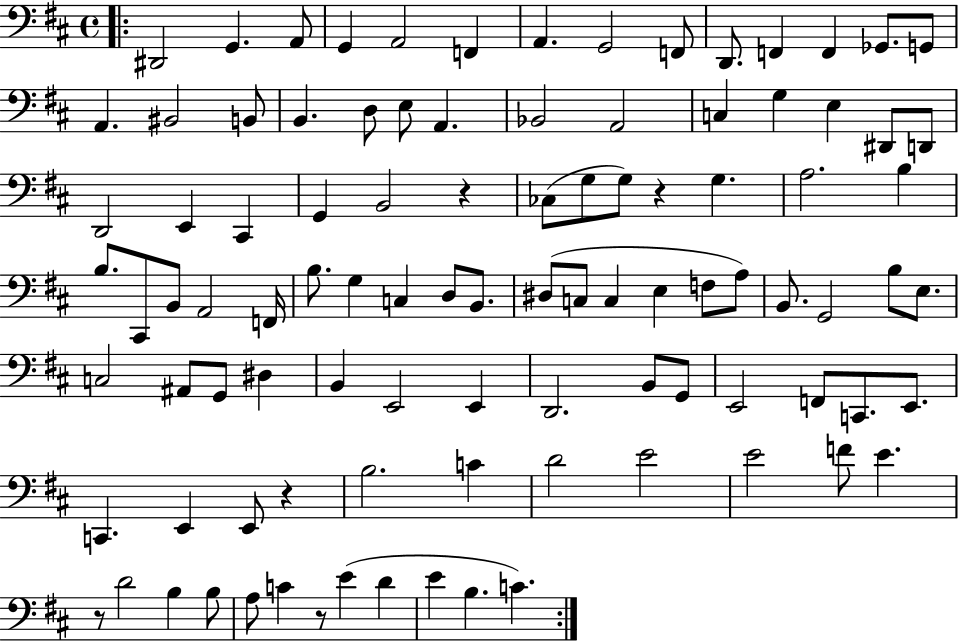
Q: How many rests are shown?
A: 5